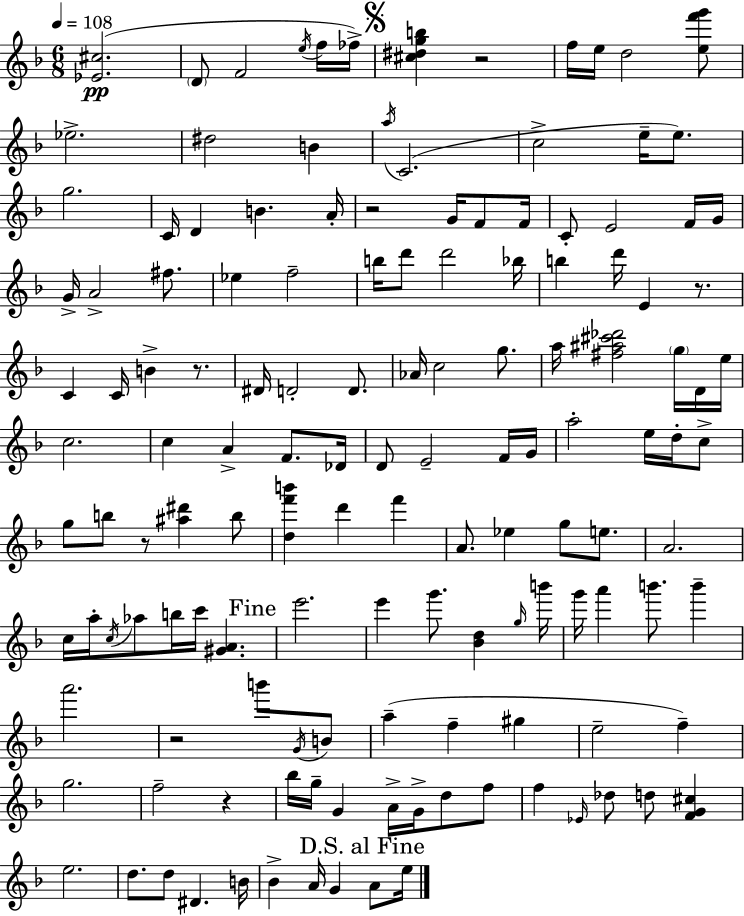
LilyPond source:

{
  \clef treble
  \numericTimeSignature
  \time 6/8
  \key d \minor
  \tempo 4 = 108
  <ees' cis''>2.(\pp | \parenthesize d'8 f'2 \acciaccatura { e''16 } f''16 fes''16->) | \mark \markup { \musicglyph "scripts.segno" } <cis'' dis'' g'' b''>4 r2 | f''16 e''16 d''2 <e'' f''' g'''>8 | \break ees''2.-> | dis''2 b'4 | \acciaccatura { a''16 }( c'2. | c''2-> e''16-- e''8.) | \break g''2. | c'16 d'4 b'4. a'16-. | r2 g'16 f'8 f'16 | c'8-. e'2 f'16 g'16 | \break g'16-> a'2-> fis''8. | ees''4 f''2-- | b''16 d'''8 d'''2 bes''16 | b''4 d'''16 e'4 r8. | \break c'4 c'16 b'4-> r8. | dis'16 d'2-. d'8. | aes'16 c''2 g''8. | a''16 <fis'' ais'' cis''' des'''>2 \parenthesize g''16 d'16 e''16 | \break c''2. | c''4 a'4-> f'8. des'16 | d'8 e'2-- f'16 g'16 | a''2-. e''16 d''16-. c''8-> | \break g''8 b''8 r8 <ais'' dis'''>4 b''8 | <d'' f''' b'''>4 d'''4 f'''4 | a'8. ees''4 g''8 e''8. | a'2. | \break c''16 a''16-. \acciaccatura { c''16 } aes''8 b''16 c'''16 <gis' a'>4. | \once \override Score.RehearsalMark.break-visibility = #begin-of-line-invisible \once \override Score.RehearsalMark.self-alignment-X = #RIGHT \mark "Fine" e'''2. | e'''4 g'''8. <bes' d''>4 \grace { g''16 } b'''16 | g'''16 a'''4 b'''8. b'''4-- | \break a'''2. | r2 b'''8 \acciaccatura { g'16 } b'8 | a''4--( f''4-- gis''4 | e''2-- f''4--) | \break g''2. | f''2-- r4 | bes''16 g''16-- g'4 a'16-> g'16-> d''8 f''8 | f''4 \grace { ees'16 } des''8 d''8 <f' g' cis''>4 | \break e''2. | d''8. d''8 dis'4. b'16 | bes'4-> a'16 g'4 a'8 e''16 | \once \override Score.RehearsalMark.break-visibility = #begin-of-line-invisible \once \override Score.RehearsalMark.self-alignment-X = #RIGHT \mark "D.S. al Fine" \bar "|."
}